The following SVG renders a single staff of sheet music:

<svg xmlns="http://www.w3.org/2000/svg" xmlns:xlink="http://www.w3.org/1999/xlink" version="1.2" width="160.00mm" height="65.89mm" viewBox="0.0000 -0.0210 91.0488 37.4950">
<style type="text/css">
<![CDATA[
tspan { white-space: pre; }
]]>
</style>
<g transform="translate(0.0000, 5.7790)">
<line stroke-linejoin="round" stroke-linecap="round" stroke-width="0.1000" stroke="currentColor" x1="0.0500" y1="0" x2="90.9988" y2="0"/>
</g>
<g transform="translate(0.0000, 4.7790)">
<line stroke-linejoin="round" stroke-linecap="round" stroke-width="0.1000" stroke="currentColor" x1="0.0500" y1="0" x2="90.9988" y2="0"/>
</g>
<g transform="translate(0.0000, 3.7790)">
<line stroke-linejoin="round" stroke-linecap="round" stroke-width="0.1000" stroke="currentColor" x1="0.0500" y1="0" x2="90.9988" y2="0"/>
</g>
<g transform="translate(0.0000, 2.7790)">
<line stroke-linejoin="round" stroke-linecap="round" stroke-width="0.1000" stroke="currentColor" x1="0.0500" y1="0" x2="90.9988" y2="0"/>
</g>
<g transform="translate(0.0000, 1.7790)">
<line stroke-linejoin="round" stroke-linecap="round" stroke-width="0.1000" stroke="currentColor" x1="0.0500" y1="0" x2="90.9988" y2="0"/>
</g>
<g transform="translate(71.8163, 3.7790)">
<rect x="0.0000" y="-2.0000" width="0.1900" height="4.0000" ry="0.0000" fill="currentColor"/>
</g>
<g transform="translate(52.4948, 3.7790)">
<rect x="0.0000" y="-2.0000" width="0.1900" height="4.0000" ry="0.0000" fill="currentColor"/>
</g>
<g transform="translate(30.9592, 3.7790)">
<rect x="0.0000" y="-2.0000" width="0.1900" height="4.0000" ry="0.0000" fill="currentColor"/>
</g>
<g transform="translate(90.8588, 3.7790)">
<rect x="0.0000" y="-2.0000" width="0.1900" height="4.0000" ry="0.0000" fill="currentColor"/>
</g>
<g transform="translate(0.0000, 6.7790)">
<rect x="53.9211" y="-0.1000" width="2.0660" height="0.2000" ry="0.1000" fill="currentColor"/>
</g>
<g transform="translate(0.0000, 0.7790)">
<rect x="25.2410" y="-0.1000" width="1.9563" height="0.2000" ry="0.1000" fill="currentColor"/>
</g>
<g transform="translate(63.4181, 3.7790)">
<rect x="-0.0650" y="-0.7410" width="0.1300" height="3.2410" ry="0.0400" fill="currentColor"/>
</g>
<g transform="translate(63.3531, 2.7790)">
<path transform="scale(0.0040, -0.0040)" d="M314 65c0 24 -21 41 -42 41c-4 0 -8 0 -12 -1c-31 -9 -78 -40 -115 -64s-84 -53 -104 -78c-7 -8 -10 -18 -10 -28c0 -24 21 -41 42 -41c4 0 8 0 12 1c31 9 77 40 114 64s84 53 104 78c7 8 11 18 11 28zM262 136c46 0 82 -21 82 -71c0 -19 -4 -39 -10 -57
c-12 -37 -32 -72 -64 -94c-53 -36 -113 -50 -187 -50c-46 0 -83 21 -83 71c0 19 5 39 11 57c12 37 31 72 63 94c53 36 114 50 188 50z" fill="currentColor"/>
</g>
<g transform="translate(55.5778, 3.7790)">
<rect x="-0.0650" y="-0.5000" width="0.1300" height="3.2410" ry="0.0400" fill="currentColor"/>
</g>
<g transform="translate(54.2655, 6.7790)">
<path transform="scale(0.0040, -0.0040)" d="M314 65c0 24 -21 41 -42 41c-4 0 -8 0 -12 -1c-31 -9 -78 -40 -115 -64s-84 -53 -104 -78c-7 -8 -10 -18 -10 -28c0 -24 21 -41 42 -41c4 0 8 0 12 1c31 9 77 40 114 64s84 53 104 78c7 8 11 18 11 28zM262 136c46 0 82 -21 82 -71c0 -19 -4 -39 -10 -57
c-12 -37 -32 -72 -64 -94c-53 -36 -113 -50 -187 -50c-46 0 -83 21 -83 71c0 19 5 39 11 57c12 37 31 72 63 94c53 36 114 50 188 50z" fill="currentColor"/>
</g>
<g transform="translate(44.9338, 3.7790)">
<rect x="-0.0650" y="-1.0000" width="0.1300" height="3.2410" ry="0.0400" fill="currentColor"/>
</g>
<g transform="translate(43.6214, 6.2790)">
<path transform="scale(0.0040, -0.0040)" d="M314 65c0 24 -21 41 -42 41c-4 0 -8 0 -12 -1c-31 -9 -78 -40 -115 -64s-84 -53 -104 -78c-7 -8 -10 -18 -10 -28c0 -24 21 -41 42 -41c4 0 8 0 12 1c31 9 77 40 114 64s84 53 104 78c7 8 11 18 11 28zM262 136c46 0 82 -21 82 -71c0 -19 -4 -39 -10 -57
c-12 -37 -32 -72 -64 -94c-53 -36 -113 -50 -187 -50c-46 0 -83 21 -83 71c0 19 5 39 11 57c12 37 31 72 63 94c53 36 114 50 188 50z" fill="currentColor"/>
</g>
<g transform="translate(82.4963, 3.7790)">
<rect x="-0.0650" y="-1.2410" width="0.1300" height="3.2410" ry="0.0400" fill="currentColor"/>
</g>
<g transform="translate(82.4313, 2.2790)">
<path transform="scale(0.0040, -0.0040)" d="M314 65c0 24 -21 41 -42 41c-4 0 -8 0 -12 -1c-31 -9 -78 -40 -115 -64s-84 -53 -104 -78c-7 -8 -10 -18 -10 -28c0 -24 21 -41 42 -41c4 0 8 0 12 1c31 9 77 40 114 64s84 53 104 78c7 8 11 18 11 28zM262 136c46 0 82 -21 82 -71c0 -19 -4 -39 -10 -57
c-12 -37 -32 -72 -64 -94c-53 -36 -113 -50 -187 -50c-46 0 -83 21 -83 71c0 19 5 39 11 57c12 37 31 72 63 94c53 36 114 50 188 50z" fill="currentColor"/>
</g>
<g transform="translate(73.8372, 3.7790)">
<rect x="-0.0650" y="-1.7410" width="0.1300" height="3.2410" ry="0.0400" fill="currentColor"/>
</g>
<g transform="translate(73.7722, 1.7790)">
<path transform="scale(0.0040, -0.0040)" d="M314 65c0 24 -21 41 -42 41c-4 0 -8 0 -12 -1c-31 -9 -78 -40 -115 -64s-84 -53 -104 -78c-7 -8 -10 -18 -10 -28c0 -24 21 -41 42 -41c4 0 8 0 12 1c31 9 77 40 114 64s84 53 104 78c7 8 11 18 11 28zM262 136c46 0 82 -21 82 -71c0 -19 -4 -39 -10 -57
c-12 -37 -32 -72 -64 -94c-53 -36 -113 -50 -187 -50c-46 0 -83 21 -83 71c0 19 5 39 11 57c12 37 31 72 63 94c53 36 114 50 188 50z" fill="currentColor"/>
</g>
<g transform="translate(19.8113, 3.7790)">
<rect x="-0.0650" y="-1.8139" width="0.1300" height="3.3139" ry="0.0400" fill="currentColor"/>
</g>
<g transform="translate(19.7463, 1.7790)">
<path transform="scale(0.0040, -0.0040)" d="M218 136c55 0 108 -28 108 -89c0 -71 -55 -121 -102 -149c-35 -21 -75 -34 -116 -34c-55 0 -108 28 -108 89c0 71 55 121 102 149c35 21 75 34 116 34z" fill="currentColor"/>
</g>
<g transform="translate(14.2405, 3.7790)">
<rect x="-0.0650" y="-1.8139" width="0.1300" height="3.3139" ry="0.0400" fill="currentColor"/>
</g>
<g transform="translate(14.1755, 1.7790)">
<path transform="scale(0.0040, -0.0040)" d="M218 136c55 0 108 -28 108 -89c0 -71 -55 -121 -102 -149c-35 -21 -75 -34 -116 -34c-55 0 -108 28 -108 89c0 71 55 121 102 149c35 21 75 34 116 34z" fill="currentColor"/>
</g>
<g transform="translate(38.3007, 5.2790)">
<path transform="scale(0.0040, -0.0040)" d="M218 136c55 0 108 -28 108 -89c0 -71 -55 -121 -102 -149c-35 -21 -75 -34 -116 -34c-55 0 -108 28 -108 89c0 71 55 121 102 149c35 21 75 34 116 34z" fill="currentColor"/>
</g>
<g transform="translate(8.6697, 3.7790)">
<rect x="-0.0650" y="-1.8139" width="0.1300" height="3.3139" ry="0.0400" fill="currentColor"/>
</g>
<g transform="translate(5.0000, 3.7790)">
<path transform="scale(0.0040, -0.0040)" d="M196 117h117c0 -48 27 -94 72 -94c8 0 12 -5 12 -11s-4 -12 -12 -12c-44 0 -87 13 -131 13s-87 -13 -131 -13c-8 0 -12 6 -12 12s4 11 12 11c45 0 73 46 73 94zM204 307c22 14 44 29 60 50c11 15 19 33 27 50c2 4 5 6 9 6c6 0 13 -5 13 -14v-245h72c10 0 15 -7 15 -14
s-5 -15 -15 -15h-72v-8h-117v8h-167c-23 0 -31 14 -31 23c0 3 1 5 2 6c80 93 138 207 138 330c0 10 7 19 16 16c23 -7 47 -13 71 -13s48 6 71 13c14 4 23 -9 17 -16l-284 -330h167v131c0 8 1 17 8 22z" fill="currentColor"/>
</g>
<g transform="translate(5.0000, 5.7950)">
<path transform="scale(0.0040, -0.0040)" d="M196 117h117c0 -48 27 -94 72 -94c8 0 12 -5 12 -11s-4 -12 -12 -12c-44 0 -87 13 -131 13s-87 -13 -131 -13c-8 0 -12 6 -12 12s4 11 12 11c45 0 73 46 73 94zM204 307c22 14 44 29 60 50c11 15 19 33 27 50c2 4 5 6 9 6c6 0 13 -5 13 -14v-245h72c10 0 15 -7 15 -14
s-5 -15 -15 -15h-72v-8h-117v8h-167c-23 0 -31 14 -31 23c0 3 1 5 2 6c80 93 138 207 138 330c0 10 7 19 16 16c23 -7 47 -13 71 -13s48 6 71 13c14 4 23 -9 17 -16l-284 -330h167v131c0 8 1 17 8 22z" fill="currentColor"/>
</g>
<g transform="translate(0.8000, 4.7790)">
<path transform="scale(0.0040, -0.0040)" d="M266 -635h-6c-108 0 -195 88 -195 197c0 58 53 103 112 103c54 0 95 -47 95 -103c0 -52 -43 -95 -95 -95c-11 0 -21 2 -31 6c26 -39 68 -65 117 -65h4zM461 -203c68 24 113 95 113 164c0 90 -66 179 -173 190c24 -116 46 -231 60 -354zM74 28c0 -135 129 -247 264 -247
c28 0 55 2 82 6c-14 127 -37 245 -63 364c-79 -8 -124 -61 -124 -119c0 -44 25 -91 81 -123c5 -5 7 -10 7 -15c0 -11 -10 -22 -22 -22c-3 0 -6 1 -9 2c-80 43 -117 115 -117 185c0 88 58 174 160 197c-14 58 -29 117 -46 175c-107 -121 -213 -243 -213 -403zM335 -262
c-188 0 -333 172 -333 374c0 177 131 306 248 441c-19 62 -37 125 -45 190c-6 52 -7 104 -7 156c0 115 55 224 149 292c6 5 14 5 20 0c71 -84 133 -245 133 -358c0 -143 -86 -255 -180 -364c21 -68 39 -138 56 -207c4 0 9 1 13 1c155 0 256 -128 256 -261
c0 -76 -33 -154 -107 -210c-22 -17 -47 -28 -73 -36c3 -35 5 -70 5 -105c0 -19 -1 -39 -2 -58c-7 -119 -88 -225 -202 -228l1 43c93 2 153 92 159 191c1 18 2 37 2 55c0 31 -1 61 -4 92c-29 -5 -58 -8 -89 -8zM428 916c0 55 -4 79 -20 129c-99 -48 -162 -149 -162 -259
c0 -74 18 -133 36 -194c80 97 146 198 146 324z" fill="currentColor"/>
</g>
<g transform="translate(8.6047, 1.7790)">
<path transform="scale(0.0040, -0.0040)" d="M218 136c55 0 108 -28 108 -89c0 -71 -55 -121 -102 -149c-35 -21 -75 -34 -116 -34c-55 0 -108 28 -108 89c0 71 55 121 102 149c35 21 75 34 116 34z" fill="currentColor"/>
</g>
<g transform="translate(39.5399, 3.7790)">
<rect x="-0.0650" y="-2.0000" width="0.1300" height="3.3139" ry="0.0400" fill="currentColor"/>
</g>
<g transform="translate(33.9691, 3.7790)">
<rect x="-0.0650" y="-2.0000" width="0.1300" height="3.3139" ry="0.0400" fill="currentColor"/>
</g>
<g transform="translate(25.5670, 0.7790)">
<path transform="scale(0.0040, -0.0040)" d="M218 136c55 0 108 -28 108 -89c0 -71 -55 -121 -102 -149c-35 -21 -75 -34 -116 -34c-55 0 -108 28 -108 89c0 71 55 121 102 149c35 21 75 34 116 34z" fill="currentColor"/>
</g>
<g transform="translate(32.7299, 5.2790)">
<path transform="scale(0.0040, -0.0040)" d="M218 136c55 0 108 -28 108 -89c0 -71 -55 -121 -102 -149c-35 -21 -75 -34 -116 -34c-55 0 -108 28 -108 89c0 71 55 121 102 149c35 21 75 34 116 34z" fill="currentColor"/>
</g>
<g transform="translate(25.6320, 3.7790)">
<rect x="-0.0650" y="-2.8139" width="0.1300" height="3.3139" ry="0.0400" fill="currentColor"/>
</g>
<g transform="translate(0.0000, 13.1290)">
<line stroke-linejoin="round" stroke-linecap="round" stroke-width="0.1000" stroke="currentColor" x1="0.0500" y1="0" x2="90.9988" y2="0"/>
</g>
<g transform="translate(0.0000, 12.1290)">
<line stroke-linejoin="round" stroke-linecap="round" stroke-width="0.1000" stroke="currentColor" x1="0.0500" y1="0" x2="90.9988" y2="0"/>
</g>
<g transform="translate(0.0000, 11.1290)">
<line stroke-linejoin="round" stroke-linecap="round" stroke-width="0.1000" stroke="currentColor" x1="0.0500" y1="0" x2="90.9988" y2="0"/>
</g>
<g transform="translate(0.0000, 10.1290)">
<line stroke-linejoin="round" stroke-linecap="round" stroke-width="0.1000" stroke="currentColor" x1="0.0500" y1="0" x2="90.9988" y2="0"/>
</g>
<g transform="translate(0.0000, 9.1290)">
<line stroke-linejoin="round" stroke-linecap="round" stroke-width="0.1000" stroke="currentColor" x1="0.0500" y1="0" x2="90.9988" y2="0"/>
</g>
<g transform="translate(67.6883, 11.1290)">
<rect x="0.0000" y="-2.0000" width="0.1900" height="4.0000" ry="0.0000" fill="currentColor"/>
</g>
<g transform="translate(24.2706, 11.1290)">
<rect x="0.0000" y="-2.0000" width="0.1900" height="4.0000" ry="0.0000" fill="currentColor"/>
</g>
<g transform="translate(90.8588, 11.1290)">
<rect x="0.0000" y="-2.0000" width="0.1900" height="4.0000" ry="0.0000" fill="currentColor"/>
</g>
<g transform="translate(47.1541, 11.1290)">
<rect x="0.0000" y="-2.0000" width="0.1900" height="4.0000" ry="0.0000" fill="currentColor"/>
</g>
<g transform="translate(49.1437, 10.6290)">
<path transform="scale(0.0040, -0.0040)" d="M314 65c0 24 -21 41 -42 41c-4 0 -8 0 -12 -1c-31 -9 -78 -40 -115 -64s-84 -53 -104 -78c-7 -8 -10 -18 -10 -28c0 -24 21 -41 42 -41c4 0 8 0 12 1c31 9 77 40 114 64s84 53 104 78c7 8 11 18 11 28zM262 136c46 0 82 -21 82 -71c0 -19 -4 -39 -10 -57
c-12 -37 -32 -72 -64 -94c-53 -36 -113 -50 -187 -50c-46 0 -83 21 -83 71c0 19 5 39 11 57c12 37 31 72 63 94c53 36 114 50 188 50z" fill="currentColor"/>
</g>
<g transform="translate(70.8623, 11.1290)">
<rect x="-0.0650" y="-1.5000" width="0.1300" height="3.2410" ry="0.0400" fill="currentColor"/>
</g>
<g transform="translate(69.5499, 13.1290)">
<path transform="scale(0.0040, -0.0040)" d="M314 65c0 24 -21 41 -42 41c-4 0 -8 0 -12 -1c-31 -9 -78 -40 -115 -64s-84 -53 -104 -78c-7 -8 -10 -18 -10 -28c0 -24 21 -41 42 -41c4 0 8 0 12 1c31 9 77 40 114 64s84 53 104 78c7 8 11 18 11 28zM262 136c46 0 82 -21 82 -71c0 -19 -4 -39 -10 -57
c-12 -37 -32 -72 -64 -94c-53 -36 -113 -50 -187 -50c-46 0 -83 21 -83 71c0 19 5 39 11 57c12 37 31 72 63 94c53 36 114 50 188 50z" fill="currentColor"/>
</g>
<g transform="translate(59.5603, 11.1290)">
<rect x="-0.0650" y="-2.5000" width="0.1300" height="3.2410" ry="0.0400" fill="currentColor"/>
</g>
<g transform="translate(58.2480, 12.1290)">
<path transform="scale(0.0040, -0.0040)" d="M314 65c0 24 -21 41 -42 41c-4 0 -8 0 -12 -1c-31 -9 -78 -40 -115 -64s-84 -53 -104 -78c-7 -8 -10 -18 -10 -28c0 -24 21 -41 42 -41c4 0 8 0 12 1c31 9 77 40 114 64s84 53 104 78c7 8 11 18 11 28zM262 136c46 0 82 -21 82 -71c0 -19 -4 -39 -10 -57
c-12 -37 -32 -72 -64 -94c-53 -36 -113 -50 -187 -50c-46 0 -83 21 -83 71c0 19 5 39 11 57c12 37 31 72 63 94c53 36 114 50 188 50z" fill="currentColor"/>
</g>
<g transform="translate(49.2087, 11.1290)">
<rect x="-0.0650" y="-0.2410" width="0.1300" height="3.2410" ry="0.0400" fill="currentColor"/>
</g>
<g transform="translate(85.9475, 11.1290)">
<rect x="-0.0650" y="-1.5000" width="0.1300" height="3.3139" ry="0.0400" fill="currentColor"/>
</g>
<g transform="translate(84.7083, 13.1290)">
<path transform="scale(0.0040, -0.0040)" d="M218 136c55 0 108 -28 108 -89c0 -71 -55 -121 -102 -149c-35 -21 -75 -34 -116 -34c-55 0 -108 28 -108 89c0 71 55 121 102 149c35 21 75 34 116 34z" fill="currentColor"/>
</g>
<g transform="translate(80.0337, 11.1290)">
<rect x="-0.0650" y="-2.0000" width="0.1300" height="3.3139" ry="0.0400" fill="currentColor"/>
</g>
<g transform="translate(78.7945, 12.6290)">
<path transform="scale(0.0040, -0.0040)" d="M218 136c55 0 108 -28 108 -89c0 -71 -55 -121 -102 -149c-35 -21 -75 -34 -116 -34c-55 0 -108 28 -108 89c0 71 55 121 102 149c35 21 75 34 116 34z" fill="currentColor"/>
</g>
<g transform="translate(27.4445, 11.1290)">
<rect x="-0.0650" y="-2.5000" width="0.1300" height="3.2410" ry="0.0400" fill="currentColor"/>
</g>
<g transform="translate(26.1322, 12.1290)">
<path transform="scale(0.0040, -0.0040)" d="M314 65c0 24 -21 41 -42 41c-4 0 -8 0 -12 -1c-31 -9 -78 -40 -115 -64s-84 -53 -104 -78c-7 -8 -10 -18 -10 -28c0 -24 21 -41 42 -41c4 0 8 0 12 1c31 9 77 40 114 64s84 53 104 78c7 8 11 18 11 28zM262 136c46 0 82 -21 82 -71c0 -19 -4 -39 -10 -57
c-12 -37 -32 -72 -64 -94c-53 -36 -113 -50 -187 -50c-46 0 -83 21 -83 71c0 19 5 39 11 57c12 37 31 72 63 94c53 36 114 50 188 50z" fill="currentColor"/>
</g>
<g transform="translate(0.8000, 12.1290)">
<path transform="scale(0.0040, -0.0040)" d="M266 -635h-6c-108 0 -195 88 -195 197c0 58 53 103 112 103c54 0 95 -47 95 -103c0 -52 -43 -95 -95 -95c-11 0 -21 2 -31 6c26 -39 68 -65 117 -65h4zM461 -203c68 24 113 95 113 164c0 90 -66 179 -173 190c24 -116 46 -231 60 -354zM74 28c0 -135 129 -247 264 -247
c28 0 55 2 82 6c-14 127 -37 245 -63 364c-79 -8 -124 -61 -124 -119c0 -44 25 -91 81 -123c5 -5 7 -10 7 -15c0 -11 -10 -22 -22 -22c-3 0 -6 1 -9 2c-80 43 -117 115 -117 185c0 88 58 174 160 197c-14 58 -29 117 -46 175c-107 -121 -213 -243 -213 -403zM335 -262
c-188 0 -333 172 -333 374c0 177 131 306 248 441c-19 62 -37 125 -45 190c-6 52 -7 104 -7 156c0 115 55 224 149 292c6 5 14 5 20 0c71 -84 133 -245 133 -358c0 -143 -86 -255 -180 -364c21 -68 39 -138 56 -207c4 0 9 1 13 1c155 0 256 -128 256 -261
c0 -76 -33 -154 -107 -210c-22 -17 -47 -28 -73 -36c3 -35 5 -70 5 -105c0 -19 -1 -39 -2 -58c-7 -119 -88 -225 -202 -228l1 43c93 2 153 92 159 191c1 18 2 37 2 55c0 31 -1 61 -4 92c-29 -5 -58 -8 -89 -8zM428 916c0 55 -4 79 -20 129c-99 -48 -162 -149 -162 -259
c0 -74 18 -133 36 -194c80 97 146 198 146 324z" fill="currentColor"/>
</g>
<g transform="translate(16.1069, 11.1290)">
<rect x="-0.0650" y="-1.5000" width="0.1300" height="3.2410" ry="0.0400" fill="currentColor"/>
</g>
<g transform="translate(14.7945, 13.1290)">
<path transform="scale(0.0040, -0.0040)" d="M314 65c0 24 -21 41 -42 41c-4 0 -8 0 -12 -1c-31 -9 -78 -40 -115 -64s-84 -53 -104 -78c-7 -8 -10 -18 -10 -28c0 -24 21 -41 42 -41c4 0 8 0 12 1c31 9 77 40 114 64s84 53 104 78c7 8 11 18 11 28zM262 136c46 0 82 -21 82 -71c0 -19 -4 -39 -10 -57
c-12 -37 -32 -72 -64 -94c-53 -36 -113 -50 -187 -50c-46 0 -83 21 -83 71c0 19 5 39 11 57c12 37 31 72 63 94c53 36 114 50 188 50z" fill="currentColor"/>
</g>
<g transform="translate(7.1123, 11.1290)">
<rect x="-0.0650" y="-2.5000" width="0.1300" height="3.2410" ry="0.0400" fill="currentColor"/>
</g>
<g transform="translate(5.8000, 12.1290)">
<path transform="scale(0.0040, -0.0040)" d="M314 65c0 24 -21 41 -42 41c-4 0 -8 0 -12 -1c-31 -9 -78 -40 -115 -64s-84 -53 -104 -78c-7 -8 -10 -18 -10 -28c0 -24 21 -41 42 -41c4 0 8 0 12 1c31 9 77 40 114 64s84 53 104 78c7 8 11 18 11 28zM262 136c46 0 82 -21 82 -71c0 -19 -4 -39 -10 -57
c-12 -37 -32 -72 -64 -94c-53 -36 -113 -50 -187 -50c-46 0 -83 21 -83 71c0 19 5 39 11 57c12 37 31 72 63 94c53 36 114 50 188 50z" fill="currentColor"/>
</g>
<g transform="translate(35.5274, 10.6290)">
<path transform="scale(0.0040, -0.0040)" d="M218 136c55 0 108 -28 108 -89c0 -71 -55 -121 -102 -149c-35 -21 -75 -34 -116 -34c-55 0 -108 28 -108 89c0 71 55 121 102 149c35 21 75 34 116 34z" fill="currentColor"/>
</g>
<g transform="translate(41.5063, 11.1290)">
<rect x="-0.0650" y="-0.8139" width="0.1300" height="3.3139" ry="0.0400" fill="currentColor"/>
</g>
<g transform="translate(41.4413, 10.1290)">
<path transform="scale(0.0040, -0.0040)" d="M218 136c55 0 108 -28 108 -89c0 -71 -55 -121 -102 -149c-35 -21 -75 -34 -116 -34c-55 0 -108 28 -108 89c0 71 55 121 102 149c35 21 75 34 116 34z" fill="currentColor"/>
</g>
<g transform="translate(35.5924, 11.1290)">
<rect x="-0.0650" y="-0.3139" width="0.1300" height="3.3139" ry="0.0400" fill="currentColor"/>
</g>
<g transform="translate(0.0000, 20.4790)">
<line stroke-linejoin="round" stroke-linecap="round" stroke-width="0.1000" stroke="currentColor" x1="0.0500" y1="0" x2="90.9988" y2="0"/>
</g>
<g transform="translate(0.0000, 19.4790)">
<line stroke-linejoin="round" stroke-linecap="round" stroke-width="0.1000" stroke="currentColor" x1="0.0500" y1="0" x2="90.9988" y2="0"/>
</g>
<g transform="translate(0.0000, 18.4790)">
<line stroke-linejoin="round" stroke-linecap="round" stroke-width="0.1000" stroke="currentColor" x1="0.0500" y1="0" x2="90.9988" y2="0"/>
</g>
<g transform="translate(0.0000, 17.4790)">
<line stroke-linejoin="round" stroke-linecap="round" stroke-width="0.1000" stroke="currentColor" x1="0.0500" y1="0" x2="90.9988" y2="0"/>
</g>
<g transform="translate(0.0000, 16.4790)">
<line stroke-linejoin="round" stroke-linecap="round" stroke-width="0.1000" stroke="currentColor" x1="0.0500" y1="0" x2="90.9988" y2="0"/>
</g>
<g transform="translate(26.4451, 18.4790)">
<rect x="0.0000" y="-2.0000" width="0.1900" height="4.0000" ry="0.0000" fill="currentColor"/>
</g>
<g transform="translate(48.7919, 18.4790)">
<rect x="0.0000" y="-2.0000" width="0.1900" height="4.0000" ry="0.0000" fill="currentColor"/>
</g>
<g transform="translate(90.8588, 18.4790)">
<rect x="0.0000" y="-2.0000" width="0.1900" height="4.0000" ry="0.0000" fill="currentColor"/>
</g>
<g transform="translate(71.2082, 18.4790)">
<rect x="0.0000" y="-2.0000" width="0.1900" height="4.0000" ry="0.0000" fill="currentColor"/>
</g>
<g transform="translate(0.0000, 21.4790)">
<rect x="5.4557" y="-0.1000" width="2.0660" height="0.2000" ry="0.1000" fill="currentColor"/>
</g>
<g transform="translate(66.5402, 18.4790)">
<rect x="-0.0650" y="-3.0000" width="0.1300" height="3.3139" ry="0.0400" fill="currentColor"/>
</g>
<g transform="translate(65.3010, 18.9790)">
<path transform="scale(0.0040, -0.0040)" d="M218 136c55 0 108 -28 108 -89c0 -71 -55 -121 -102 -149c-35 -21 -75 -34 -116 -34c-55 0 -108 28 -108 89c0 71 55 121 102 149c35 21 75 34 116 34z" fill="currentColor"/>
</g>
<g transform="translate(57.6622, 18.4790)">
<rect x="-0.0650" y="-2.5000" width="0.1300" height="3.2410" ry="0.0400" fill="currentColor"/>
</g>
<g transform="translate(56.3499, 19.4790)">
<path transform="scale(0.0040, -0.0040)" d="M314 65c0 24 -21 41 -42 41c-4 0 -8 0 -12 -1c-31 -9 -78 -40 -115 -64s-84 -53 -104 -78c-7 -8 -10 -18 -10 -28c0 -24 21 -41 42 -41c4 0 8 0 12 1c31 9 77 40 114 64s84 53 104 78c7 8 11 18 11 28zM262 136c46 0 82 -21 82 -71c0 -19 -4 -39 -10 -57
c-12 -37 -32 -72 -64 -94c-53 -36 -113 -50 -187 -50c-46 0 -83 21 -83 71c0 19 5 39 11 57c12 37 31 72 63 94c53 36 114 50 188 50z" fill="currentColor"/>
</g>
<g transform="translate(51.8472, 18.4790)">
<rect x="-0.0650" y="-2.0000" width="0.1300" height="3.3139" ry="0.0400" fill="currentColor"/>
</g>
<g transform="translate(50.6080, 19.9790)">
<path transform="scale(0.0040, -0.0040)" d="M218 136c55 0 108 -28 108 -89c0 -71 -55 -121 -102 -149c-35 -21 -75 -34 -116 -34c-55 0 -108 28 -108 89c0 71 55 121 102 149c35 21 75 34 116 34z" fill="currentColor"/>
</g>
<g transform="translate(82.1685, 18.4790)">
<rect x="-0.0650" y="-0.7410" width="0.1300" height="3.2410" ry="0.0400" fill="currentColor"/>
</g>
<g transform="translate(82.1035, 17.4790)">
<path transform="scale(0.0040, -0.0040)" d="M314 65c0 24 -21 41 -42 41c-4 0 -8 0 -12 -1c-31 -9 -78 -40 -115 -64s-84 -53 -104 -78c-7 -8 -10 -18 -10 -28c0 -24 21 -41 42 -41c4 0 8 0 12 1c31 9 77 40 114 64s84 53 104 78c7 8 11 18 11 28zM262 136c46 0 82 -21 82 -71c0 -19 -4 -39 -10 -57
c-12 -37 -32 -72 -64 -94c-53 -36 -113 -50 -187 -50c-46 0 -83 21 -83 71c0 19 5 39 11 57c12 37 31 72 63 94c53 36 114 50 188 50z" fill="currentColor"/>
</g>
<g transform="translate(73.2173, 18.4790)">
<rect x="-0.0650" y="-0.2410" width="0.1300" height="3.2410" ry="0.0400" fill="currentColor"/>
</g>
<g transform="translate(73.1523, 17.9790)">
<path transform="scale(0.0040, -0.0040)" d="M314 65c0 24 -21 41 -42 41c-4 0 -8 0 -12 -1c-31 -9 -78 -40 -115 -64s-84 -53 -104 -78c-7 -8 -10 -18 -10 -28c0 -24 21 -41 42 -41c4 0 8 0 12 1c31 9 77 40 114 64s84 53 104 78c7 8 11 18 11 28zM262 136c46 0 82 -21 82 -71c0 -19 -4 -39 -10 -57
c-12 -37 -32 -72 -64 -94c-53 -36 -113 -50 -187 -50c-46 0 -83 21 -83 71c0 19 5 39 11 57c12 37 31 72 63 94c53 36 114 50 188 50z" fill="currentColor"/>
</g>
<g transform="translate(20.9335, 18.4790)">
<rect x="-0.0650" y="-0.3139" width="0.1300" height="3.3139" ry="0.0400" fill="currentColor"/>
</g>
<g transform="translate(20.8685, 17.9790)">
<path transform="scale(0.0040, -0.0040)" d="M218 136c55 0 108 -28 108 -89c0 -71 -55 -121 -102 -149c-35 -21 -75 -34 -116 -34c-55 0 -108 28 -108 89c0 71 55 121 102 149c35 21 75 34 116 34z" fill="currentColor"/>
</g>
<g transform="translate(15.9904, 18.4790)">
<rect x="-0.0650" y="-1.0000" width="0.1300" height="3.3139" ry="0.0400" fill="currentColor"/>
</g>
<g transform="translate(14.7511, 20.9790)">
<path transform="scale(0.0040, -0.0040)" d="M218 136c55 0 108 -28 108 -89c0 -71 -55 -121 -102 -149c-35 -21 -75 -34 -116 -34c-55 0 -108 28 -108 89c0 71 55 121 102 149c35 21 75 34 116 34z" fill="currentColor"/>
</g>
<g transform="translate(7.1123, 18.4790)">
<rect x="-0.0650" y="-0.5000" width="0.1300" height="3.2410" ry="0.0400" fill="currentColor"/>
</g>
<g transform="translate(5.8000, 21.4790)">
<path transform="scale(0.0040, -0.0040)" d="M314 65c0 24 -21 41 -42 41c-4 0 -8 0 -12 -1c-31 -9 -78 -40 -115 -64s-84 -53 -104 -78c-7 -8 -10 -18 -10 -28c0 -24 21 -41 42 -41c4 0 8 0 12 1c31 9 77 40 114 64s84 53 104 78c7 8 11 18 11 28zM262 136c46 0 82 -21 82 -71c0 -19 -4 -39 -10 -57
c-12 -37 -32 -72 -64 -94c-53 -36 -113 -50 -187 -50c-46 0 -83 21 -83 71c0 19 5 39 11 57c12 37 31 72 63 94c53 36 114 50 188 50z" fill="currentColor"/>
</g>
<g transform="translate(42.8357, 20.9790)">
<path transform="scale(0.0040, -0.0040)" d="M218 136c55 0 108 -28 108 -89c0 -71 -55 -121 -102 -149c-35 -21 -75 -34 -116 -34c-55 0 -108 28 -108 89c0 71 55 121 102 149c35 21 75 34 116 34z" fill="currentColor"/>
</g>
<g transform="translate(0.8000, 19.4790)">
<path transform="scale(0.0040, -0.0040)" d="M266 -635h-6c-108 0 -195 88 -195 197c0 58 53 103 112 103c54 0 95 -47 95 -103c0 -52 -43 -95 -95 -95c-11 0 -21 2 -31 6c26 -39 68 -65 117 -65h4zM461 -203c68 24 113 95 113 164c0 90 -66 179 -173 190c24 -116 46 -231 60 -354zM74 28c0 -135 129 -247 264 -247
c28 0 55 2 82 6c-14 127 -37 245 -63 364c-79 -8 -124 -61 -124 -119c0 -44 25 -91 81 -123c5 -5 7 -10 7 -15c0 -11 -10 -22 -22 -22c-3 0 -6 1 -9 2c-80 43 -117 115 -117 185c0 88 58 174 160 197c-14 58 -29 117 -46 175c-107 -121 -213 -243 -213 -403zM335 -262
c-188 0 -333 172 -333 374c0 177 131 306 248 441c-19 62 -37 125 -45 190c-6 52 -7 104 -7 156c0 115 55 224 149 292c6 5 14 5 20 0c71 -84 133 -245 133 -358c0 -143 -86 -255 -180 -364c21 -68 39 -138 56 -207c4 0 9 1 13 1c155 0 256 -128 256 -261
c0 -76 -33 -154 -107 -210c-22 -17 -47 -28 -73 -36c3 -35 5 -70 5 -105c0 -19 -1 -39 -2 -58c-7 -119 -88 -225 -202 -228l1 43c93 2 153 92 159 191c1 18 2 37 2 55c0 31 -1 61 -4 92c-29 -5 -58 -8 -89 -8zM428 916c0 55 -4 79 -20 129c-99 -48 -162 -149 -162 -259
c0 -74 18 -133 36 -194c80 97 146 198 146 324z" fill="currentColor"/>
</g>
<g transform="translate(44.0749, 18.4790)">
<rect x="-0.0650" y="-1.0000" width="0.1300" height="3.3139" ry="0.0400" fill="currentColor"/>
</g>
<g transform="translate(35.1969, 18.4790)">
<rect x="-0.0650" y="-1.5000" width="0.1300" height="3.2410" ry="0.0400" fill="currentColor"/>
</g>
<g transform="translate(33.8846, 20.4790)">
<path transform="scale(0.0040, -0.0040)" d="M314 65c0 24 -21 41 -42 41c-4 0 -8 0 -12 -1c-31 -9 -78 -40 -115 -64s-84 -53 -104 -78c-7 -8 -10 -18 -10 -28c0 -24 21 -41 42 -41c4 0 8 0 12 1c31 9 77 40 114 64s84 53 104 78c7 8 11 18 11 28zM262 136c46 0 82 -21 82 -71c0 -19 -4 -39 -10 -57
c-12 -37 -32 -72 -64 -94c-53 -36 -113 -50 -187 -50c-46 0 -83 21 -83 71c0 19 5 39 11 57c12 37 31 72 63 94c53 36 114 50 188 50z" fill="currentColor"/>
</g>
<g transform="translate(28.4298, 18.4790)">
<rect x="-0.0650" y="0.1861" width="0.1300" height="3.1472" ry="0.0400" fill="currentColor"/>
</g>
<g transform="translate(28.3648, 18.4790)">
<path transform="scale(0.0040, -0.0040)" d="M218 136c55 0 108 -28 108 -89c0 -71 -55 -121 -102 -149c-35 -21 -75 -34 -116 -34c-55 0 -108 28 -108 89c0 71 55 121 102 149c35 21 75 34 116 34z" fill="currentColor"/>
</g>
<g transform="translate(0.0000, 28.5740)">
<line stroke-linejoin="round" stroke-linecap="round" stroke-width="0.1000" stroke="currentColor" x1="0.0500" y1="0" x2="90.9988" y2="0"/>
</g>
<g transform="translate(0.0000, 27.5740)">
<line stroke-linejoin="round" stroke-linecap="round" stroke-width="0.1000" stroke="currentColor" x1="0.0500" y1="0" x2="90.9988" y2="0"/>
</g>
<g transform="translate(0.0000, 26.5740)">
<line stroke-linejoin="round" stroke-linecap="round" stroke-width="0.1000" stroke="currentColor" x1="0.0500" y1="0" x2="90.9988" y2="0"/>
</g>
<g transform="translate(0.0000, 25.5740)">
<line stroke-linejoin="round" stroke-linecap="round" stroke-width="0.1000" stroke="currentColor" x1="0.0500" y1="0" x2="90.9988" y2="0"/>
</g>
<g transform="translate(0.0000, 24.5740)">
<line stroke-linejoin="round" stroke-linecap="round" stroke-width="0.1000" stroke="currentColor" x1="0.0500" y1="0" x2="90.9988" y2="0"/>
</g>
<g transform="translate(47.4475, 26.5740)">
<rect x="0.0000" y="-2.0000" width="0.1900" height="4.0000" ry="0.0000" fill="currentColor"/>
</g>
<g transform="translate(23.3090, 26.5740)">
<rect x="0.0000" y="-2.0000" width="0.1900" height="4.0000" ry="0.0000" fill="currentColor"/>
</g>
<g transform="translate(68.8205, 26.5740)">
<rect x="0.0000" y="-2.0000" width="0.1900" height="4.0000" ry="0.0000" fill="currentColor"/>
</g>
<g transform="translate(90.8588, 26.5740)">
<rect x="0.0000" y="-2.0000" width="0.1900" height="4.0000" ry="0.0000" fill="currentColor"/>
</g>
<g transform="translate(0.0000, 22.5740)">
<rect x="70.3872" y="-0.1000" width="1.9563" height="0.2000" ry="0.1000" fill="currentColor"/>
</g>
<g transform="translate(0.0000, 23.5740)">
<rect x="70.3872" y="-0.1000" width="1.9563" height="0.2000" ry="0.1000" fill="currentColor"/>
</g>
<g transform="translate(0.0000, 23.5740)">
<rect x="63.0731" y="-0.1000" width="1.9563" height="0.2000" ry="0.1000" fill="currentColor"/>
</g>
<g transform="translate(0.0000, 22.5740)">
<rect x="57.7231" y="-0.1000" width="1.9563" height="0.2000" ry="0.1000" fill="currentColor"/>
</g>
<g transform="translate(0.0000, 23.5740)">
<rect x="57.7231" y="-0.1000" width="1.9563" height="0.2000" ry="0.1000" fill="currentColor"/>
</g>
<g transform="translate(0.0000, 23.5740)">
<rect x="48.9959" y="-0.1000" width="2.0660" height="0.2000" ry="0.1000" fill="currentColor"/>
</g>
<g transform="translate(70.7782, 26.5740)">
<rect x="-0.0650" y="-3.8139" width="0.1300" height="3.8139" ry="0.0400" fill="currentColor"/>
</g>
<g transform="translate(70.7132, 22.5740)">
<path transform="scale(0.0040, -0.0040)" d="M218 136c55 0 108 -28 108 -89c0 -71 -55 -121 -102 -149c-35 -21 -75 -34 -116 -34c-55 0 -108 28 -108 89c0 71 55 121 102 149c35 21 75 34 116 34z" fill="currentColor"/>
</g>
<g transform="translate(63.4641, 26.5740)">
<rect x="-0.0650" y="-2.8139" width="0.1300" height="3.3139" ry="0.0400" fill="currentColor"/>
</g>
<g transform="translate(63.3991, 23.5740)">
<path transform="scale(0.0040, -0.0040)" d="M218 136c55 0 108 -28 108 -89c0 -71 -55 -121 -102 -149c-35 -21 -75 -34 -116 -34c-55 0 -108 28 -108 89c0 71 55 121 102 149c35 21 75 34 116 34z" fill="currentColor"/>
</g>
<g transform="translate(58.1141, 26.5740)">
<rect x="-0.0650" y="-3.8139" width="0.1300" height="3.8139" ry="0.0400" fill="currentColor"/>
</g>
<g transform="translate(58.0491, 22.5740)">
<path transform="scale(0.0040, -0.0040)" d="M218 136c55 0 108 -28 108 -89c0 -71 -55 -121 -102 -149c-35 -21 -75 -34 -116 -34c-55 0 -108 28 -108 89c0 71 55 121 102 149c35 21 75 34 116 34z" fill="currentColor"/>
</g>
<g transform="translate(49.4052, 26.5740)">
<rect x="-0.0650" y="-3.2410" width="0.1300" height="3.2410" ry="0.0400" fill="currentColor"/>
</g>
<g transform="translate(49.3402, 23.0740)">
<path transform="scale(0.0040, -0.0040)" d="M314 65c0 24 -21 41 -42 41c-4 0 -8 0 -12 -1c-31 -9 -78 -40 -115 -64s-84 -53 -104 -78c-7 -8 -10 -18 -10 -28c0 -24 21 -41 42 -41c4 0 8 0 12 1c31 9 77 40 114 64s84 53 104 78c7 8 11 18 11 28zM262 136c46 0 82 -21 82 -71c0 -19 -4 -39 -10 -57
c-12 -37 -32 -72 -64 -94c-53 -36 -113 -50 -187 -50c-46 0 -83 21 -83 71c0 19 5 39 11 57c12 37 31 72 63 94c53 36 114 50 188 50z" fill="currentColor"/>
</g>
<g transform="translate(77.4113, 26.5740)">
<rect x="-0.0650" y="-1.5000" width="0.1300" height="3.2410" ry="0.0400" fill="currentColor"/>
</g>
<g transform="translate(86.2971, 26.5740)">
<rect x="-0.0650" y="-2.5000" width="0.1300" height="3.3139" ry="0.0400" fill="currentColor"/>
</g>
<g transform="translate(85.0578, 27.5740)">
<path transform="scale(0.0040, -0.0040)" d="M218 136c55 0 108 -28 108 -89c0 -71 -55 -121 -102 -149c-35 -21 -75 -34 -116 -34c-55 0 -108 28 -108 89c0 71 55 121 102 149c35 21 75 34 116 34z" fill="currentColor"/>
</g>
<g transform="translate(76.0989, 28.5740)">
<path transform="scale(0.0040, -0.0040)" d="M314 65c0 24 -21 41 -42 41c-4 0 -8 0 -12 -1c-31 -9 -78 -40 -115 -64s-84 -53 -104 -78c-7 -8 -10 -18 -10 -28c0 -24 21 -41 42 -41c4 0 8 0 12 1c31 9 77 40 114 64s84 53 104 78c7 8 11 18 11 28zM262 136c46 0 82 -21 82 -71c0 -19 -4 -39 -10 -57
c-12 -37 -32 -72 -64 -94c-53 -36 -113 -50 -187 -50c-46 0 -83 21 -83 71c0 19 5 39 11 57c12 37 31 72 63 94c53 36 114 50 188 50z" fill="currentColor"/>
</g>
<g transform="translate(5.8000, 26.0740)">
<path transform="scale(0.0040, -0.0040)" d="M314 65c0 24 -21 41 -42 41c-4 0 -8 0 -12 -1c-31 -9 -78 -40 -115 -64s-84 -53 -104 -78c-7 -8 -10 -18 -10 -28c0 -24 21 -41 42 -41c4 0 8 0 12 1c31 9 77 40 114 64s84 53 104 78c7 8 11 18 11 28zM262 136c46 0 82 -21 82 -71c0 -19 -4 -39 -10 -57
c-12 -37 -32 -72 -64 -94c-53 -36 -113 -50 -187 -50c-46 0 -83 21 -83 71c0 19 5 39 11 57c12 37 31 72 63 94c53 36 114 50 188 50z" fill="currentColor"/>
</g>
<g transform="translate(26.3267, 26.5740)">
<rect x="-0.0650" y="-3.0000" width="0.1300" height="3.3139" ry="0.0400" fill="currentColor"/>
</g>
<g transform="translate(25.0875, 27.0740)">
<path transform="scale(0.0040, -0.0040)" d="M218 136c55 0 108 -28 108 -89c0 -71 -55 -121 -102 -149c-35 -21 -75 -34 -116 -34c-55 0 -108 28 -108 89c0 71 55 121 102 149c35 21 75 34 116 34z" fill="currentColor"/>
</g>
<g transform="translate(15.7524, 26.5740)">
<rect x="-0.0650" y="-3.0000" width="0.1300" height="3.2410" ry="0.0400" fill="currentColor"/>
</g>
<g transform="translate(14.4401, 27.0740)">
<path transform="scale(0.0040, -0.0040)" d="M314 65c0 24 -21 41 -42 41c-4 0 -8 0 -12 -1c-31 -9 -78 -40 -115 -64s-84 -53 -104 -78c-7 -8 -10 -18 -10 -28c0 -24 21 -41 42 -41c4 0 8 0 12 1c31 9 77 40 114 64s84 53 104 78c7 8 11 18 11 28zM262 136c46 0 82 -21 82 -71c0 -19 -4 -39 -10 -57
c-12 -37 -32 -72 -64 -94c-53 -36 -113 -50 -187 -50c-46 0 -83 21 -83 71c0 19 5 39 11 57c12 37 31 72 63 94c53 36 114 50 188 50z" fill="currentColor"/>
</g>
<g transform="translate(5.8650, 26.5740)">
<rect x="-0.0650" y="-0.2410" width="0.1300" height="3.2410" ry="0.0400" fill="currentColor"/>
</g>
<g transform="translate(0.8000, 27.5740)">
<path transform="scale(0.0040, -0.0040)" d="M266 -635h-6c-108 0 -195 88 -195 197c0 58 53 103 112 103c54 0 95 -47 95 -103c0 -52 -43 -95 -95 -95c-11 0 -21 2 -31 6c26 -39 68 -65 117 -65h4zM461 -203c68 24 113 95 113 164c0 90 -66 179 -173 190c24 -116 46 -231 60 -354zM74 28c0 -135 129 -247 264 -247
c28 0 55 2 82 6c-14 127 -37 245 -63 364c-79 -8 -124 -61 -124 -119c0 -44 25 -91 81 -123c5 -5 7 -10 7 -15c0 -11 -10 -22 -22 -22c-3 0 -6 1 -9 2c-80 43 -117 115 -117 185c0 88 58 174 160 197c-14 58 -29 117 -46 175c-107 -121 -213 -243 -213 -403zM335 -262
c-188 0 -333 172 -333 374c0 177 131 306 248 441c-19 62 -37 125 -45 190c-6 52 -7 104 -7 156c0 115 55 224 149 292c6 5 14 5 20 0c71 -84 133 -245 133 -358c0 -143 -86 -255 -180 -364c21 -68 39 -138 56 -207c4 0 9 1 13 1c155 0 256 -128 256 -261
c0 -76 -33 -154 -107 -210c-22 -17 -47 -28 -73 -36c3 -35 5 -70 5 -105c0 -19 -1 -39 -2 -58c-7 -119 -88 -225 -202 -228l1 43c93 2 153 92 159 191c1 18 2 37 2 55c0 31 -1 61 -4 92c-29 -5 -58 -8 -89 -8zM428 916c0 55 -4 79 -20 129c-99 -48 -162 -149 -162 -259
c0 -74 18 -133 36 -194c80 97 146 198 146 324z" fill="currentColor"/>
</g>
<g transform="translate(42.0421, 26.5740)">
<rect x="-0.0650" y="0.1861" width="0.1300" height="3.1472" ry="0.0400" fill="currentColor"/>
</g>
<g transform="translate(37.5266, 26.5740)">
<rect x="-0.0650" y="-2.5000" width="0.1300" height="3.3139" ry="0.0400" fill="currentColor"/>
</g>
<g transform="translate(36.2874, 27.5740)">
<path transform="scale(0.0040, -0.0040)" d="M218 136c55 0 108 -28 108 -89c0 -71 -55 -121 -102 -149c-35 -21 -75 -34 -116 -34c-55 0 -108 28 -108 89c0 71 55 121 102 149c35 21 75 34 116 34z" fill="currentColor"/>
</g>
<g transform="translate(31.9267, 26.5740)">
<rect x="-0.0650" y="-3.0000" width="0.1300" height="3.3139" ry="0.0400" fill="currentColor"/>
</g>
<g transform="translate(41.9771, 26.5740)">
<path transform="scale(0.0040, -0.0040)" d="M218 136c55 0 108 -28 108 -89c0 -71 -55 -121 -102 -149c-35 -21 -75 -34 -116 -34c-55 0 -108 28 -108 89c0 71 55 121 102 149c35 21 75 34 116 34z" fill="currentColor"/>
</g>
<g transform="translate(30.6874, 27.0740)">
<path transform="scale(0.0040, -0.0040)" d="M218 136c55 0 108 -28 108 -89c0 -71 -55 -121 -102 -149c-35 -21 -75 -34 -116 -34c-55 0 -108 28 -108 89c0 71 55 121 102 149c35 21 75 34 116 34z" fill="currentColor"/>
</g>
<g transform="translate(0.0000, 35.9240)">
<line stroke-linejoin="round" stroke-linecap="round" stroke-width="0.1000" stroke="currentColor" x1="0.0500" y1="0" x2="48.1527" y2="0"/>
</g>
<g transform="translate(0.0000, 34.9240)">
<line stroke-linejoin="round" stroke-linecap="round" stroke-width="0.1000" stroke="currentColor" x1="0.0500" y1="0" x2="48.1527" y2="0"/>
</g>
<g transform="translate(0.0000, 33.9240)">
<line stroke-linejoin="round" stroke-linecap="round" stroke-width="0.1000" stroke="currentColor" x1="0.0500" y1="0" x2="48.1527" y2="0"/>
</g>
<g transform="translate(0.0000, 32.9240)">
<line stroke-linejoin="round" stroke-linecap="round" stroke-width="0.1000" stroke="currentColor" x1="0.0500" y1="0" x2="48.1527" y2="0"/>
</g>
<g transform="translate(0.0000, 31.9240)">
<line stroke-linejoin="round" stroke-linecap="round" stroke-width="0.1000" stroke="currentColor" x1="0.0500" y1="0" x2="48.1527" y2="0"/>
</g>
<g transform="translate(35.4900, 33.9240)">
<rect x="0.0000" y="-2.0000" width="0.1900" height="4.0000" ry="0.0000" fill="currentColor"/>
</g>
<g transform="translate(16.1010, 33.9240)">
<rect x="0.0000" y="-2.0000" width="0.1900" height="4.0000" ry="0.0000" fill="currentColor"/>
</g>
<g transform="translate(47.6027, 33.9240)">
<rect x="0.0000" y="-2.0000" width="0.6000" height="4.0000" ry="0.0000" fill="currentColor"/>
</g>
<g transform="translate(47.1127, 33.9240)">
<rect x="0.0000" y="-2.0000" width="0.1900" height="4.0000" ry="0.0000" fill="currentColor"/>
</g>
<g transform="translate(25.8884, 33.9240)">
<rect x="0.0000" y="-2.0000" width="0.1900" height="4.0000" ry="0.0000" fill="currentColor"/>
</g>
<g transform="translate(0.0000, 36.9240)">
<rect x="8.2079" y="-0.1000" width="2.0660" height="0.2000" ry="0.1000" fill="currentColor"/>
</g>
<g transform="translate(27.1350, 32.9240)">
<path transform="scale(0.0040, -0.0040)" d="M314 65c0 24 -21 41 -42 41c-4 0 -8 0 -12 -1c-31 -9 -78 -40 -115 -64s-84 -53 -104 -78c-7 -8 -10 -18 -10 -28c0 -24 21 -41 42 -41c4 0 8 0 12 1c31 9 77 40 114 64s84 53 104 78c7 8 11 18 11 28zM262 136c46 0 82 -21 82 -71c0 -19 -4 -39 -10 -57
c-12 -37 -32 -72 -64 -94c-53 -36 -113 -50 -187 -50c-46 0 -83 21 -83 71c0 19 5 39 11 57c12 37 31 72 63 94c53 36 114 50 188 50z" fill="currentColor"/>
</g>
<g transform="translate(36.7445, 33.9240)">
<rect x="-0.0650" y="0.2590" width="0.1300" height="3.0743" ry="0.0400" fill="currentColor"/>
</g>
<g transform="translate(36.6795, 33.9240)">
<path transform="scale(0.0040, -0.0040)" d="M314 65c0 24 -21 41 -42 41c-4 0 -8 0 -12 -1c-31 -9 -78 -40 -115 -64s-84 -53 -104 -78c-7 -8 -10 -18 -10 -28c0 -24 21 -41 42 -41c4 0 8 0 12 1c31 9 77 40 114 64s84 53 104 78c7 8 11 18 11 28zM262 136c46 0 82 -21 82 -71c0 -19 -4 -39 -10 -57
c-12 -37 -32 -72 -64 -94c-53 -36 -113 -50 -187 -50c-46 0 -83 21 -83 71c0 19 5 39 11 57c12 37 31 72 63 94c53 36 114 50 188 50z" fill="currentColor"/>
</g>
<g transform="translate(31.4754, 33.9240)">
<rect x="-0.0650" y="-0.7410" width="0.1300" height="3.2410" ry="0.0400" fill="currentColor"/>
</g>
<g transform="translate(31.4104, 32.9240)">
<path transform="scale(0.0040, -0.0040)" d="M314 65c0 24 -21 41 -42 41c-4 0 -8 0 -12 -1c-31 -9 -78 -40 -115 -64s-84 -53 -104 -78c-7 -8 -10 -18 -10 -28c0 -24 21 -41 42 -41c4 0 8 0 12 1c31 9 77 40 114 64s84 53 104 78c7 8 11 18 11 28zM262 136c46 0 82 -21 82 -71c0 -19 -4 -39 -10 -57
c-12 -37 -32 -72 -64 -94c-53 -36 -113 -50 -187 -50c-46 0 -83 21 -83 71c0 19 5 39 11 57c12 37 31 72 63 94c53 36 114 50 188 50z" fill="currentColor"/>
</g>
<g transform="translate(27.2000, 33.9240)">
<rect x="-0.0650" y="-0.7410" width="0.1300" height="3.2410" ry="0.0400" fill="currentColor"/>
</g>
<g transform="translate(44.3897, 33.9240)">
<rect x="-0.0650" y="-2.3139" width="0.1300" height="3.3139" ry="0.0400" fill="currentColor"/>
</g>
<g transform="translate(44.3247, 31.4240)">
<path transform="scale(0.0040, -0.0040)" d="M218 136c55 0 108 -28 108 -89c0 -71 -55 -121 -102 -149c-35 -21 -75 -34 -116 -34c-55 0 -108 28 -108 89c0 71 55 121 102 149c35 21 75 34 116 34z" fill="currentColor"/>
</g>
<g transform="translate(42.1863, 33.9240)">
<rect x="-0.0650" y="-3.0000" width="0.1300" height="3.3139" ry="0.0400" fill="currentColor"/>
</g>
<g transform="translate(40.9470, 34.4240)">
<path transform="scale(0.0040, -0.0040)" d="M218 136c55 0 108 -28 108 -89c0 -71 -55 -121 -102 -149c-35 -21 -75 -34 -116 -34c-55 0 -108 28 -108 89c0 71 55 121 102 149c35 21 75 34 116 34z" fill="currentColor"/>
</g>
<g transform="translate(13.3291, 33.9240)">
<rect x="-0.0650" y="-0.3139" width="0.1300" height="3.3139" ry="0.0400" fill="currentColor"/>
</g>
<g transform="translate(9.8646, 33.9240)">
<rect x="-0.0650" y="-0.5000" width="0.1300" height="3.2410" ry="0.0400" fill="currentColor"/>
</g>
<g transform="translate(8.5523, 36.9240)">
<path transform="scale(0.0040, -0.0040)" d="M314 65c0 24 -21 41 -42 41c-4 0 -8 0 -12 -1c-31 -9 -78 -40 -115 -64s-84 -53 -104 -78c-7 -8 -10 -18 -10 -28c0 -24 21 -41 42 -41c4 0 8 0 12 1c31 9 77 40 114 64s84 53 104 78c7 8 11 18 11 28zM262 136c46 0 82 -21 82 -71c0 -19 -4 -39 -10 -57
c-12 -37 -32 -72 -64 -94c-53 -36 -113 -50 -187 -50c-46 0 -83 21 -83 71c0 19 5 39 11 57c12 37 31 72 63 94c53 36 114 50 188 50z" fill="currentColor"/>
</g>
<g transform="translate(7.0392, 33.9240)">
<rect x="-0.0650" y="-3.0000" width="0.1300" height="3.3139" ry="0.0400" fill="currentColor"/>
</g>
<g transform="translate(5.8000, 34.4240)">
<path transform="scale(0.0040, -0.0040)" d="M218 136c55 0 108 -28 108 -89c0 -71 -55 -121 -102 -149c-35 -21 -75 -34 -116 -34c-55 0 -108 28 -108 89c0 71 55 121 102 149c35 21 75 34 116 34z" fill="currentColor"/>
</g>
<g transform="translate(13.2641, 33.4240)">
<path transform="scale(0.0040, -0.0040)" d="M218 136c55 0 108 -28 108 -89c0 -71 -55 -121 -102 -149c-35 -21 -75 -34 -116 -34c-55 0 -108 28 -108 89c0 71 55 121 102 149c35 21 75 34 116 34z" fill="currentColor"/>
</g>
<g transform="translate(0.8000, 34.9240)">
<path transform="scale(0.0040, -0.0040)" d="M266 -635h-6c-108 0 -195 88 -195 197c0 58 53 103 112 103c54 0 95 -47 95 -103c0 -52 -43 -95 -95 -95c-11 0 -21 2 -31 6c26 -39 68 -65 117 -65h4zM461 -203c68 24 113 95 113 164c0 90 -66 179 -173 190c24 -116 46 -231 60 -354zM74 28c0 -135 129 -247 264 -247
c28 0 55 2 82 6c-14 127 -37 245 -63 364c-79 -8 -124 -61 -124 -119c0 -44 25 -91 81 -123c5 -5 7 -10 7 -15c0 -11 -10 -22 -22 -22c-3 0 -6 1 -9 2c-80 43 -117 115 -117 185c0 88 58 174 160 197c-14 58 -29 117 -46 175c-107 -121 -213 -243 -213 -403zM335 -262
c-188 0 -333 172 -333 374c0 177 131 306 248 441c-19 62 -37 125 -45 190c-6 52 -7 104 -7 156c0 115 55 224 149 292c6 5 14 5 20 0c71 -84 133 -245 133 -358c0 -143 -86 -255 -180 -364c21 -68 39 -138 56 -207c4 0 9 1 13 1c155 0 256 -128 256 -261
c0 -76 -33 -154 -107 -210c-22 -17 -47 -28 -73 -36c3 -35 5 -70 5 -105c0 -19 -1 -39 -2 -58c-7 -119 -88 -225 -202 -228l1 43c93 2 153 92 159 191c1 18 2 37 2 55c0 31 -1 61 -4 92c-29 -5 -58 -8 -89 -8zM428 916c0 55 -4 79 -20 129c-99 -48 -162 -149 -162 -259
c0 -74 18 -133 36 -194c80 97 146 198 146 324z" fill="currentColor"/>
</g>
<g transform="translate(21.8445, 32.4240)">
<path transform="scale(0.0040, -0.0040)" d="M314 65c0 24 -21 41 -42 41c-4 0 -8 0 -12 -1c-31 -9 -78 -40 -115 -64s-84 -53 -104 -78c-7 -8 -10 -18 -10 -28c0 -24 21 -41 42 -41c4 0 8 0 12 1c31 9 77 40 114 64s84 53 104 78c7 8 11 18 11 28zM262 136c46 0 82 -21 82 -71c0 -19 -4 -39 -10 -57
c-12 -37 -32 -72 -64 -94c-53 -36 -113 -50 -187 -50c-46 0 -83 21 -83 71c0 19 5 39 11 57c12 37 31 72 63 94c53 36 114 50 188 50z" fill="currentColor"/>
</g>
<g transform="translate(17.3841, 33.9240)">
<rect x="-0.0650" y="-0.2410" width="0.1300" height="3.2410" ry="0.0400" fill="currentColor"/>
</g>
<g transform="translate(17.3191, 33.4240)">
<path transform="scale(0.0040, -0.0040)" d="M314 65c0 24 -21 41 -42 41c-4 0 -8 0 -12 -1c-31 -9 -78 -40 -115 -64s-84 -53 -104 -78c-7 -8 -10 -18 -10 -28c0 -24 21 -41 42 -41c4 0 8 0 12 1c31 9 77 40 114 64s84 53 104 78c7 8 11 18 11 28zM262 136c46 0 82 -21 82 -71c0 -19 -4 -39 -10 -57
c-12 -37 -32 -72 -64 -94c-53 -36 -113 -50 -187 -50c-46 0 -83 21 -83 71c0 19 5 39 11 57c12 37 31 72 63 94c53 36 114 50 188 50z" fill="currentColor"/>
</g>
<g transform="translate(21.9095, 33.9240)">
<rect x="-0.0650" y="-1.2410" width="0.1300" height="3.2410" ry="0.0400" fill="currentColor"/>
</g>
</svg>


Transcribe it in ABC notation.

X:1
T:
M:4/4
L:1/8
K:C
f2 f2 f2 a2 | F2 F2 D4 | C4 d4 | f4 e4 |
G4 E4 | G4 c2 d2 | c4 G4 | E4 F2 E2 |
C4 D2 c2 | B2 E4 D2 | F2 G4 A2 | c4 d4 |
c4 A4 | A2 A2 G2 B2 | b4 c'2 a2 | c'2 E4 G2 |
A2 C4 c2 | c4 e4 | d4 d4 | B4 A2 g2 |]